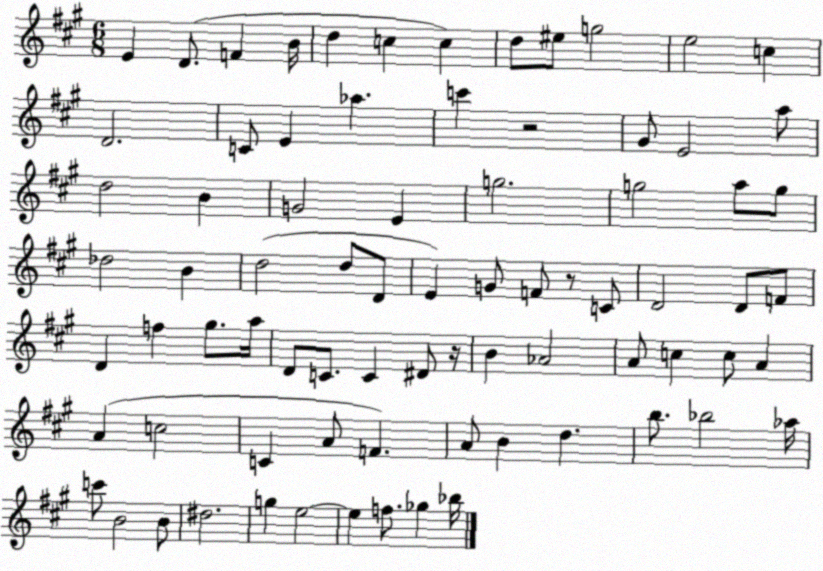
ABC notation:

X:1
T:
M:6/8
L:1/8
K:A
E2 (D3/2 =F2 B/2 | d2 =c2 =c2) | d ^e =g4 | e4 =c2 |
D6 | =C E2 _a3 | =c'2 z4 | G E4 a |
d4 B2 | =G4 E2 | =g6 | =g4 a =g |
_d4 B2 | (d4 d D | E2) =G =F z =C | D4 D =F |
D2 =f2 g3/2 a/2 | D =C3/2 =C2 ^D z/2 | B2 _A4 | A =c2 =c A2 |
(A2 =c4 | =C2 A =F3) | A B2 d3 | b3/2 _b4 _a/2 |
=c' B4 B | ^d6 | =g2 e4- | e2 =f3/2 _g2 _b/2 |]